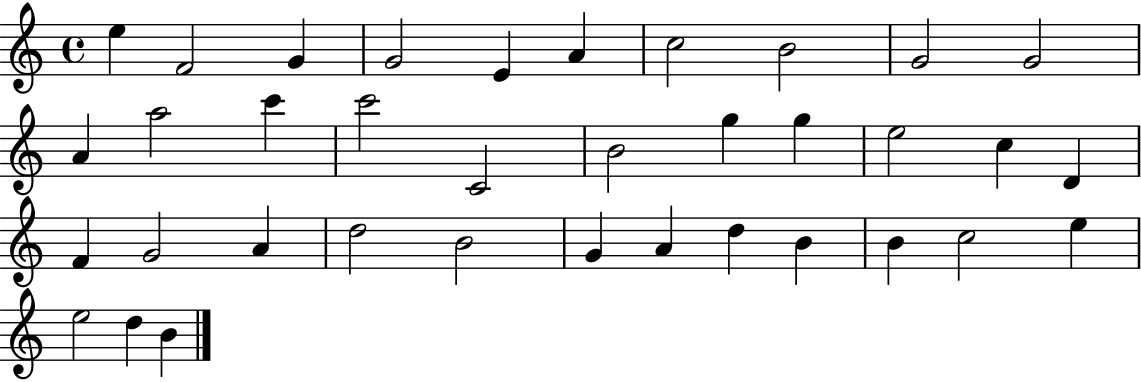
E5/q F4/h G4/q G4/h E4/q A4/q C5/h B4/h G4/h G4/h A4/q A5/h C6/q C6/h C4/h B4/h G5/q G5/q E5/h C5/q D4/q F4/q G4/h A4/q D5/h B4/h G4/q A4/q D5/q B4/q B4/q C5/h E5/q E5/h D5/q B4/q